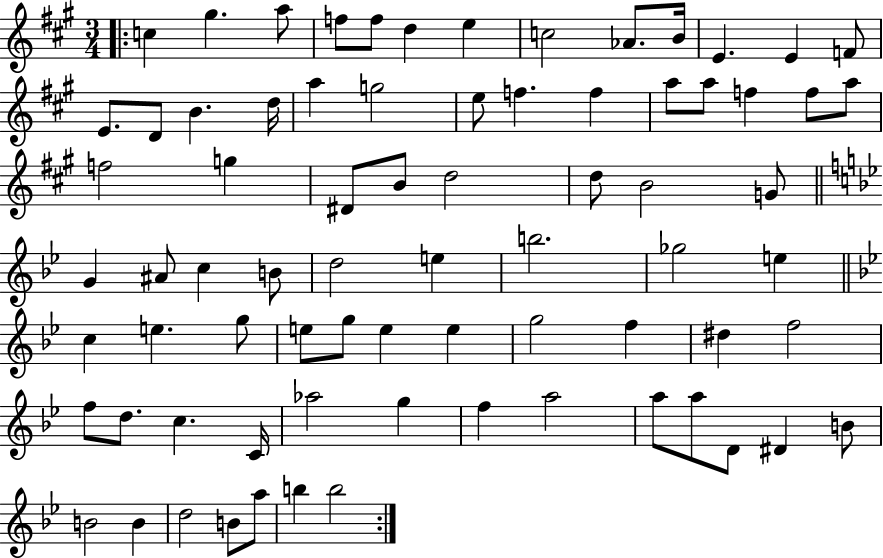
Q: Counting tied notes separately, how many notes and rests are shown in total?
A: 75